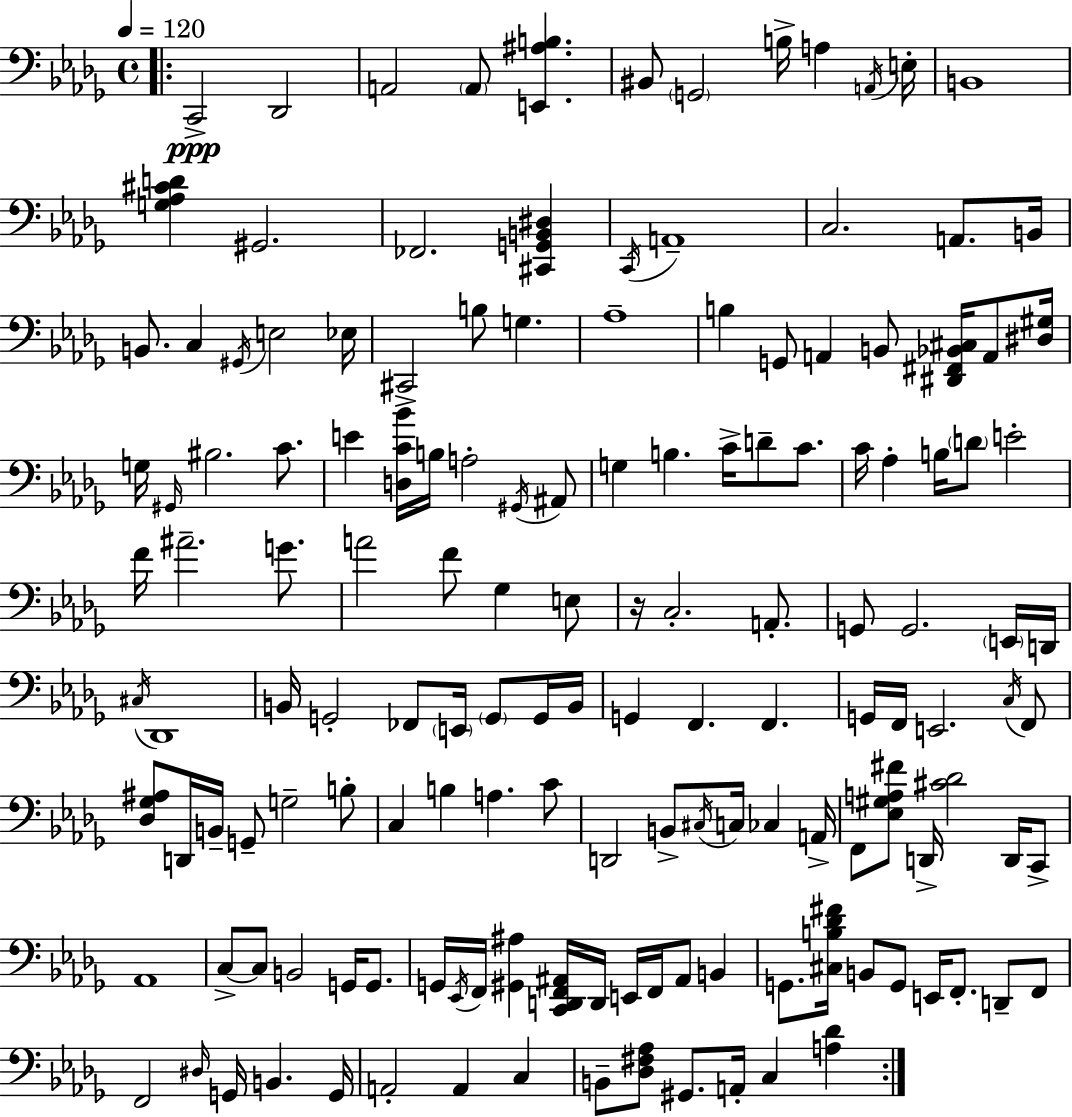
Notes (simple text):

C2/h Db2/h A2/h A2/e [E2,A#3,B3]/q. B#2/e G2/h B3/s A3/q {A2/s} E3/s B2/w [G3,Ab3,C#4,D4]/q G#2/h. Fb2/h. [C#2,G2,B2,D#3]/q {C2/s} A2/w C3/h. A2/e. B2/s B2/e. C3/q {G#2/s} E3/h Eb3/s C#2/h B3/e G3/q. Ab3/w B3/q G2/e A2/q B2/e [D#2,F#2,Bb2,C#3]/s A2/e [D#3,G#3]/s G3/s {G#2/s} B#3/h. C4/e. E4/q [D3,C4,Bb4]/s B3/s A3/h {G#2/s} A#2/e G3/q B3/q. C4/s D4/e C4/e. C4/s Ab3/q B3/s D4/e E4/h F4/s A#4/h. G4/e. A4/h F4/e Gb3/q E3/e R/s C3/h. A2/e. G2/e G2/h. E2/s D2/s {C#3/s} Db2/w B2/s G2/h Fb2/e E2/s G2/e G2/s B2/s G2/q F2/q. F2/q. G2/s F2/s E2/h. {C3/s} F2/e [Db3,Gb3,A#3]/e D2/s B2/s G2/e G3/h B3/e C3/q B3/q A3/q. C4/e D2/h B2/e {C#3/s} C3/s Cb3/q A2/s F2/e [Eb3,G#3,A3,F#4]/e D2/s [C#4,Db4]/h D2/s C2/e Ab2/w C3/e C3/e B2/h G2/s G2/e. G2/s {Eb2/s} F2/s [G#2,A#3]/q [C2,D2,F2,A#2]/s D2/s E2/s F2/s A#2/e B2/q G2/e. [C#3,B3,Db4,F#4]/s B2/e G2/e E2/s F2/e. D2/e F2/e F2/h {D#3/s} G2/s B2/q. G2/s A2/h A2/q C3/q B2/e [Db3,F#3,Ab3]/e G#2/e. A2/s C3/q [A3,Db4]/q